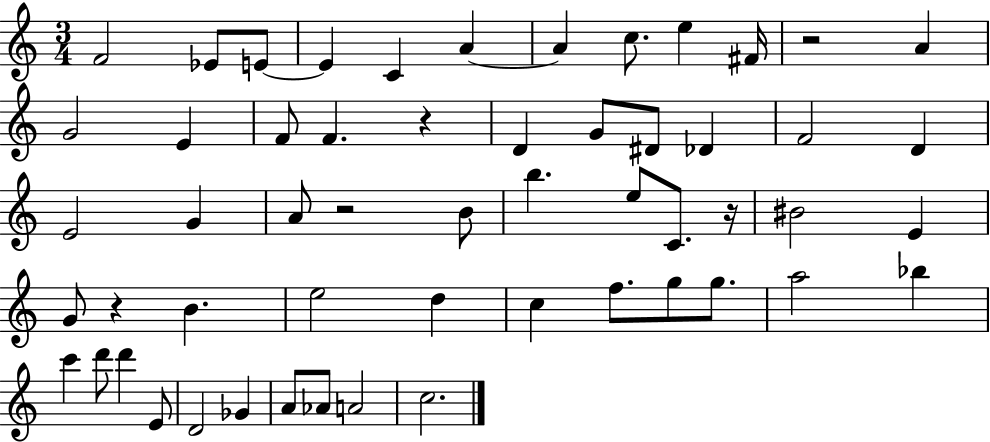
F4/h Eb4/e E4/e E4/q C4/q A4/q A4/q C5/e. E5/q F#4/s R/h A4/q G4/h E4/q F4/e F4/q. R/q D4/q G4/e D#4/e Db4/q F4/h D4/q E4/h G4/q A4/e R/h B4/e B5/q. E5/e C4/e. R/s B#4/h E4/q G4/e R/q B4/q. E5/h D5/q C5/q F5/e. G5/e G5/e. A5/h Bb5/q C6/q D6/e D6/q E4/e D4/h Gb4/q A4/e Ab4/e A4/h C5/h.